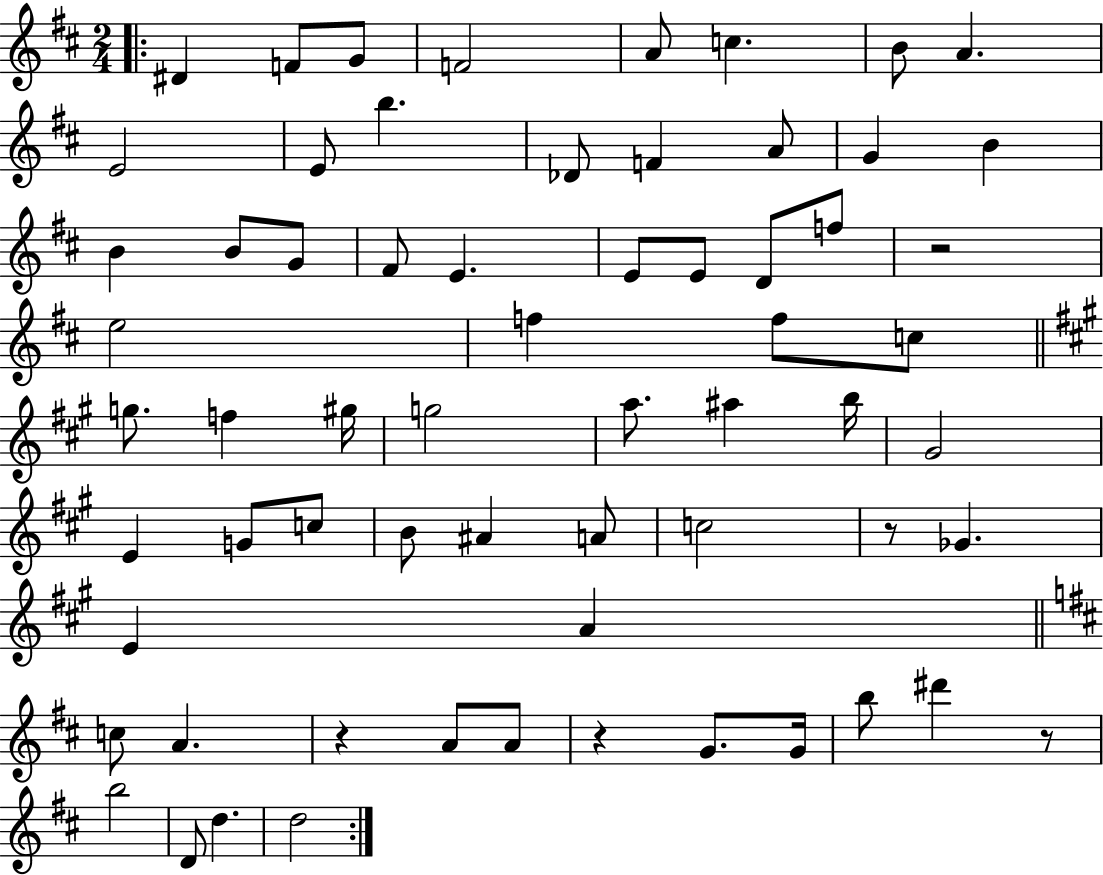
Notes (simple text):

D#4/q F4/e G4/e F4/h A4/e C5/q. B4/e A4/q. E4/h E4/e B5/q. Db4/e F4/q A4/e G4/q B4/q B4/q B4/e G4/e F#4/e E4/q. E4/e E4/e D4/e F5/e R/h E5/h F5/q F5/e C5/e G5/e. F5/q G#5/s G5/h A5/e. A#5/q B5/s G#4/h E4/q G4/e C5/e B4/e A#4/q A4/e C5/h R/e Gb4/q. E4/q A4/q C5/e A4/q. R/q A4/e A4/e R/q G4/e. G4/s B5/e D#6/q R/e B5/h D4/e D5/q. D5/h